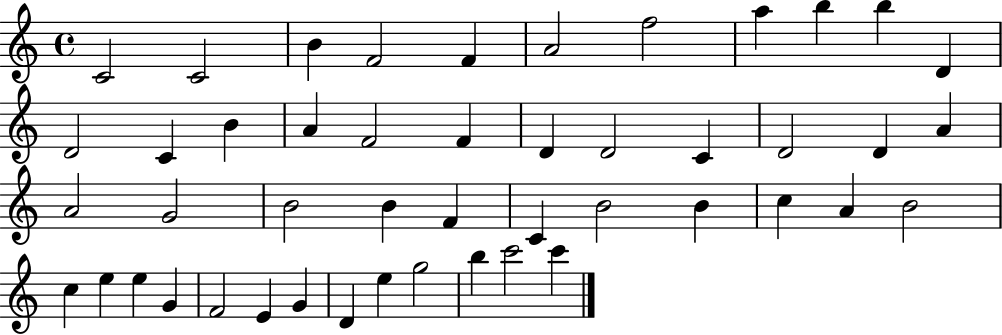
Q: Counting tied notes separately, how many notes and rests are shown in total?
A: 47